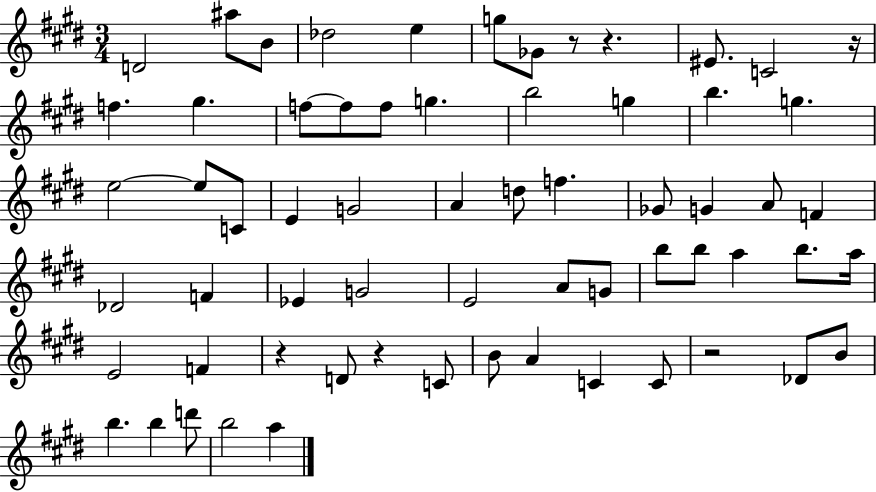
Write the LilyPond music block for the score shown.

{
  \clef treble
  \numericTimeSignature
  \time 3/4
  \key e \major
  d'2 ais''8 b'8 | des''2 e''4 | g''8 ges'8 r8 r4. | eis'8. c'2 r16 | \break f''4. gis''4. | f''8~ f''8 f''8 g''4. | b''2 g''4 | b''4. g''4. | \break e''2~ e''8 c'8 | e'4 g'2 | a'4 d''8 f''4. | ges'8 g'4 a'8 f'4 | \break des'2 f'4 | ees'4 g'2 | e'2 a'8 g'8 | b''8 b''8 a''4 b''8. a''16 | \break e'2 f'4 | r4 d'8 r4 c'8 | b'8 a'4 c'4 c'8 | r2 des'8 b'8 | \break b''4. b''4 d'''8 | b''2 a''4 | \bar "|."
}